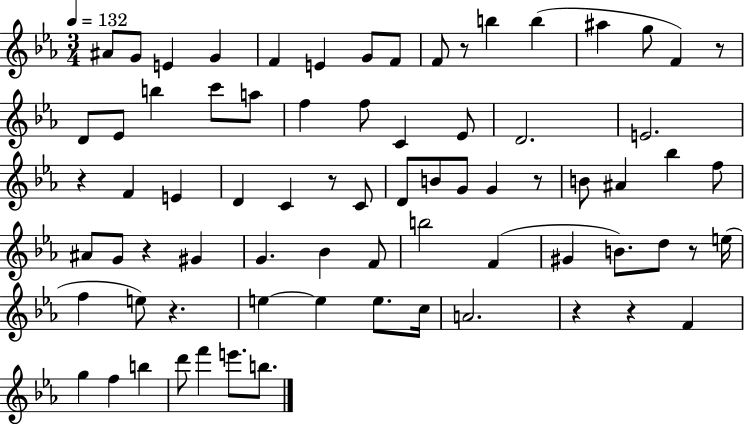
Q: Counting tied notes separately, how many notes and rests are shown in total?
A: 75